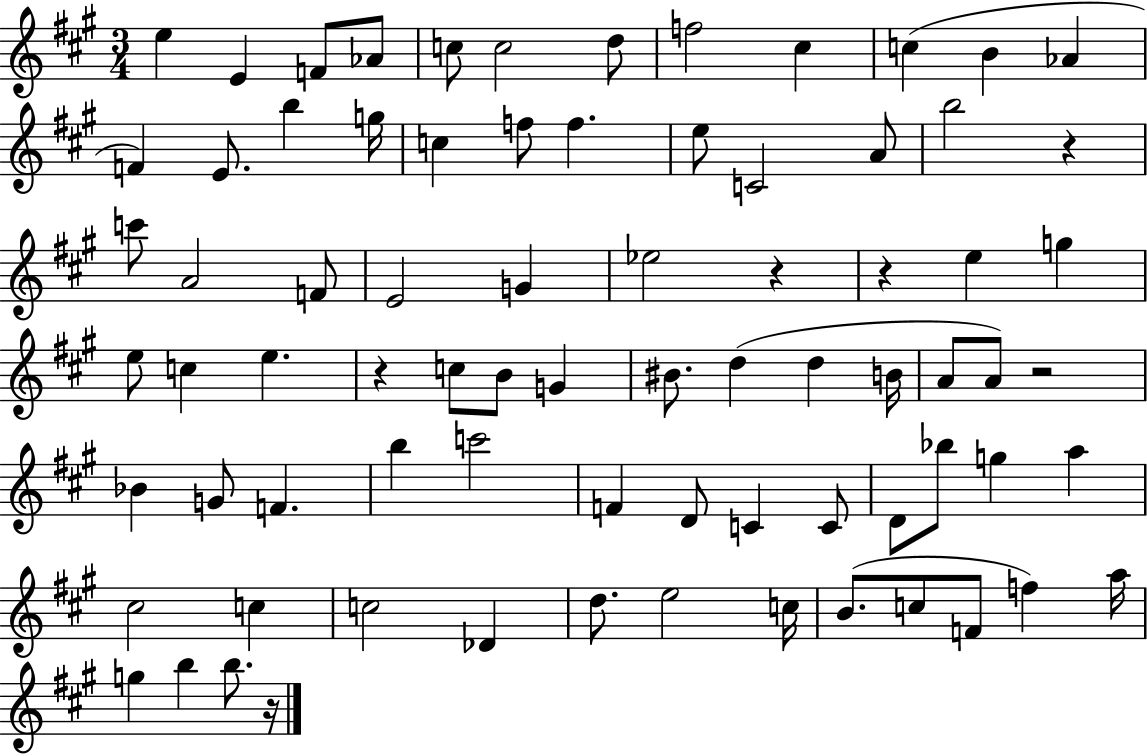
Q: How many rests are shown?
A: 6